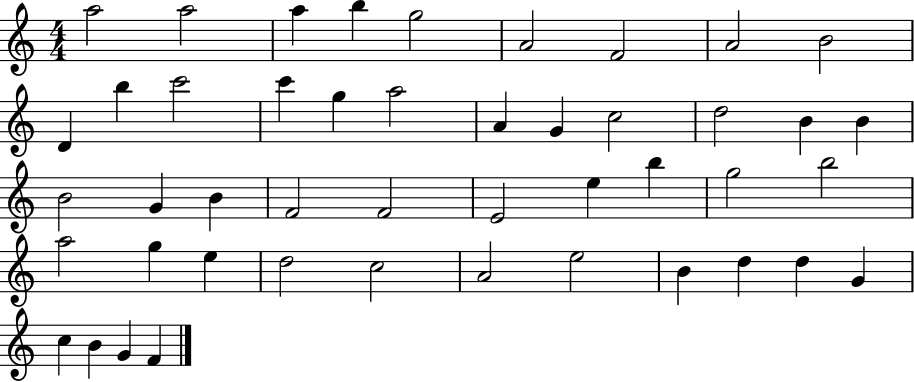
X:1
T:
M:4/4
L:1/8
K:C
a4 a4 | a2 b2 g4 | A4 F4 | A4 B4 |
D2 b2 c'4 | c'2 g2 a4 | A2 G2 c4 | d4 B2 B2 |
B4 G2 B2 | F4 F4 | E4 e2 b2 | g4 b4 |
a4 g2 e2 | d4 c4 | A4 e4 | B2 d2 d2 G2 |
c2 B2 G2 F2 |]